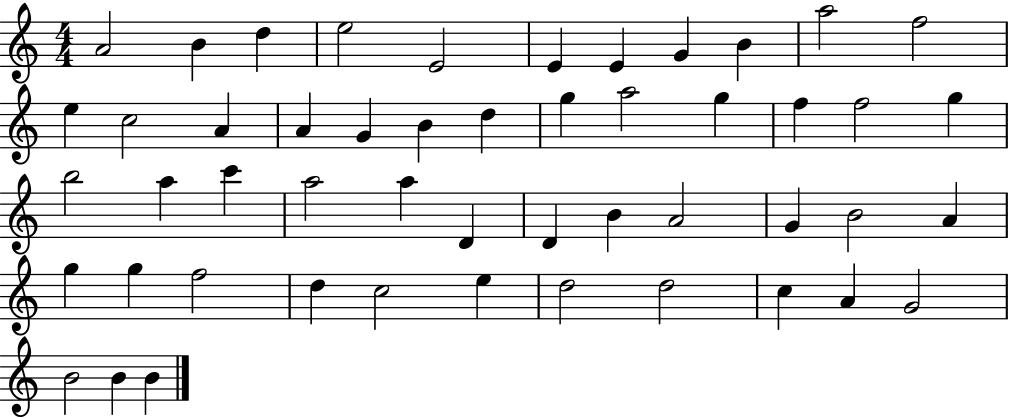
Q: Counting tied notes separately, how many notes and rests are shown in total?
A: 50